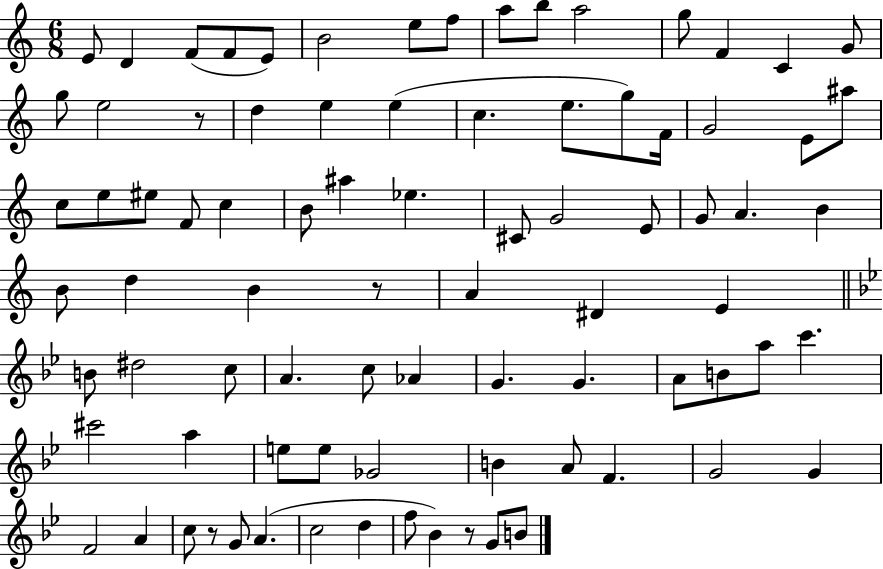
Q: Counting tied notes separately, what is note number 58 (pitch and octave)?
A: A5